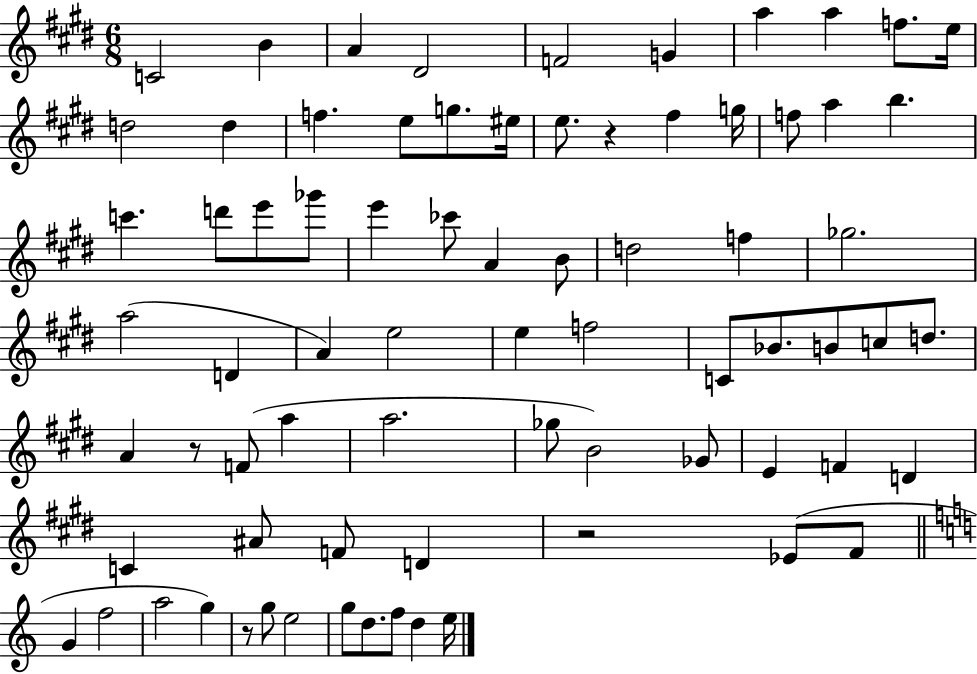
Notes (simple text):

C4/h B4/q A4/q D#4/h F4/h G4/q A5/q A5/q F5/e. E5/s D5/h D5/q F5/q. E5/e G5/e. E#5/s E5/e. R/q F#5/q G5/s F5/e A5/q B5/q. C6/q. D6/e E6/e Gb6/e E6/q Cb6/e A4/q B4/e D5/h F5/q Gb5/h. A5/h D4/q A4/q E5/h E5/q F5/h C4/e Bb4/e. B4/e C5/e D5/e. A4/q R/e F4/e A5/q A5/h. Gb5/e B4/h Gb4/e E4/q F4/q D4/q C4/q A#4/e F4/e D4/q R/h Eb4/e F#4/e G4/q F5/h A5/h G5/q R/e G5/e E5/h G5/e D5/e. F5/e D5/q E5/s